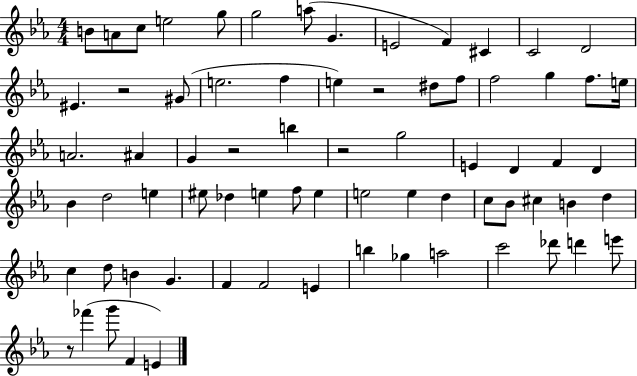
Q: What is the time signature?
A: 4/4